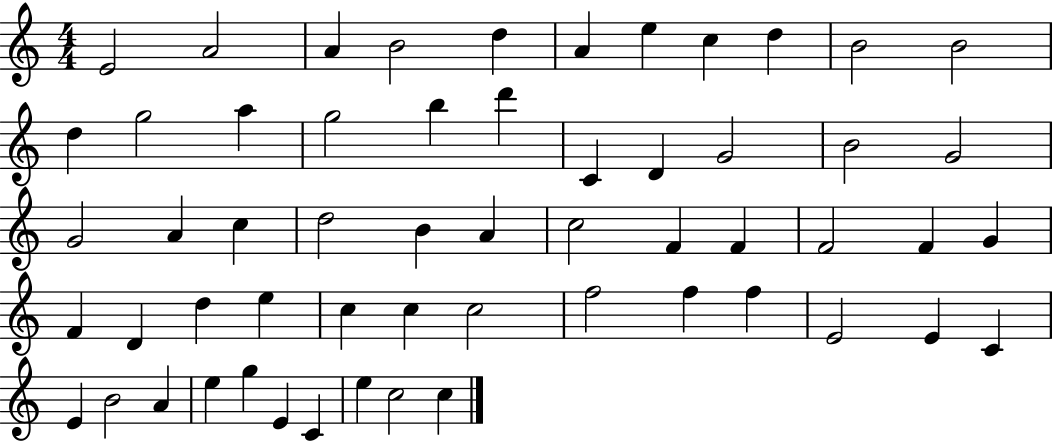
X:1
T:
M:4/4
L:1/8
K:C
E4 A4 | A2 B4 d2 | A2 e2 c2 d2 | B4 B4 |
d2 g4 a2 | g4 b2 d'2 | C2 D2 G4 | B4 G4 |
G4 A2 c2 | d4 B2 A2 | c4 F2 F2 | F4 F2 G2 |
F2 D2 d2 e2 | c2 c2 c4 | f4 f2 f2 | E4 E2 C2 |
E2 B4 A2 | e2 g2 E2 C2 | e2 c4 c2 |]